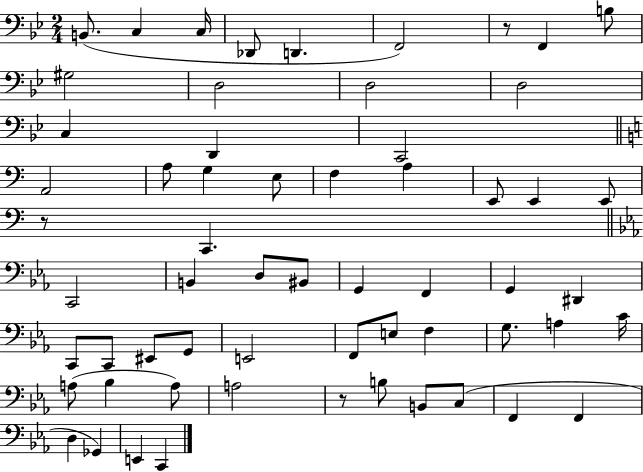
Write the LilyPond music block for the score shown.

{
  \clef bass
  \numericTimeSignature
  \time 2/4
  \key bes \major
  b,8.( c4 c16 | des,8 d,4. | f,2) | r8 f,4 b8 | \break gis2 | d2 | d2 | d2 | \break c4 d,4 | c,2 | \bar "||" \break \key a \minor a,2 | a8 g4 e8 | f4 a4 | e,8 e,4 e,8 | \break r8 c,4. | \bar "||" \break \key ees \major c,2 | b,4 d8 bis,8 | g,4 f,4 | g,4 dis,4 | \break c,8 c,8 eis,8 g,8 | e,2 | f,8 e8 f4 | g8. a4 c'16 | \break a8( bes4 a8) | a2 | r8 b8 b,8 c8( | f,4 f,4 | \break d4 ges,4) | e,4 c,4 | \bar "|."
}